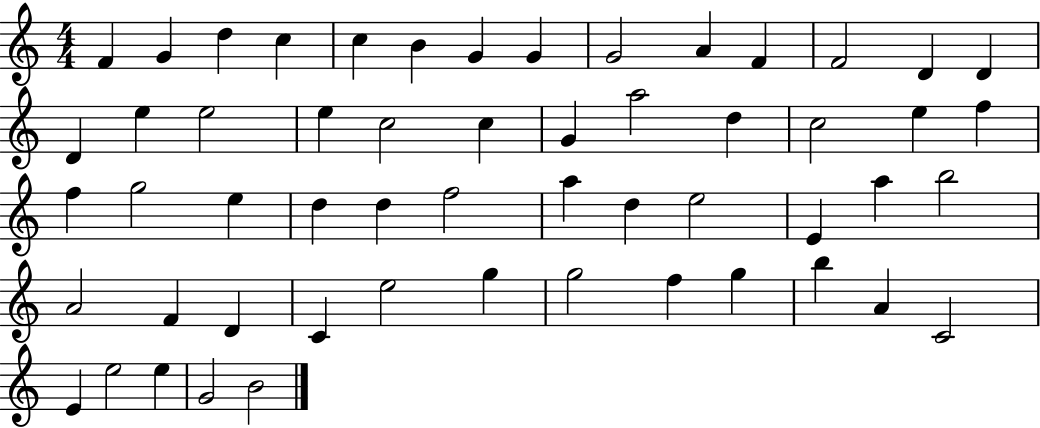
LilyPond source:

{
  \clef treble
  \numericTimeSignature
  \time 4/4
  \key c \major
  f'4 g'4 d''4 c''4 | c''4 b'4 g'4 g'4 | g'2 a'4 f'4 | f'2 d'4 d'4 | \break d'4 e''4 e''2 | e''4 c''2 c''4 | g'4 a''2 d''4 | c''2 e''4 f''4 | \break f''4 g''2 e''4 | d''4 d''4 f''2 | a''4 d''4 e''2 | e'4 a''4 b''2 | \break a'2 f'4 d'4 | c'4 e''2 g''4 | g''2 f''4 g''4 | b''4 a'4 c'2 | \break e'4 e''2 e''4 | g'2 b'2 | \bar "|."
}